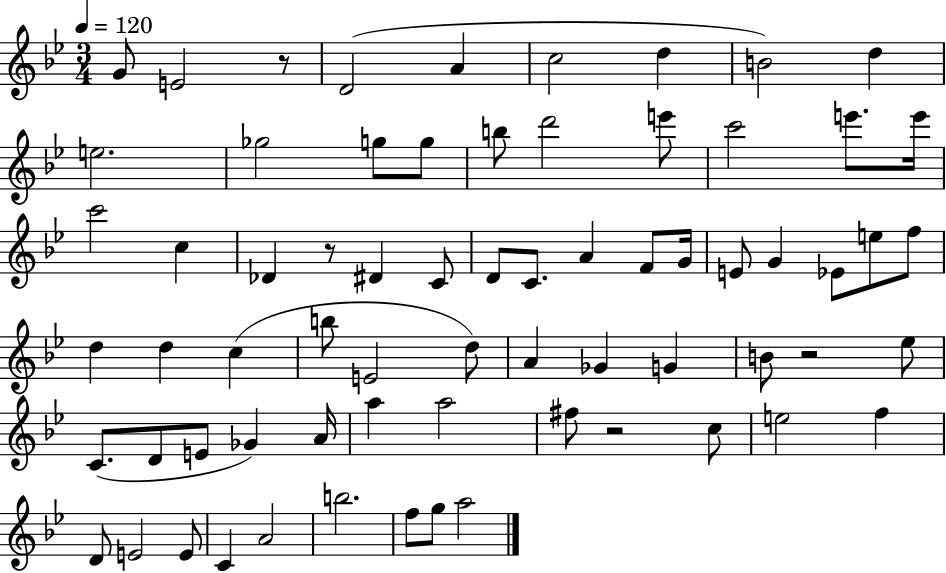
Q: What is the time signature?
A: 3/4